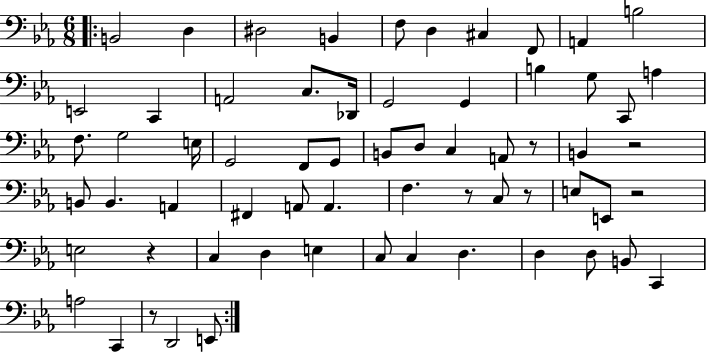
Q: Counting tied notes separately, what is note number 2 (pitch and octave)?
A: D3